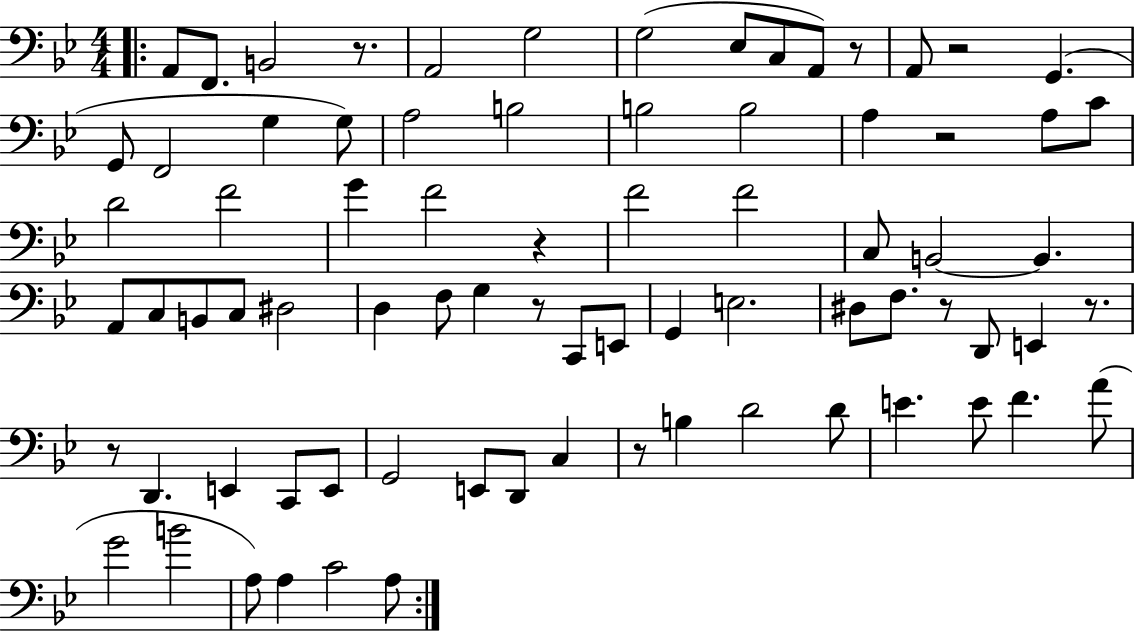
{
  \clef bass
  \numericTimeSignature
  \time 4/4
  \key bes \major
  \repeat volta 2 { \bar ".|:" a,8 f,8. b,2 r8. | a,2 g2 | g2( ees8 c8 a,8) r8 | a,8 r2 g,4.( | \break g,8 f,2 g4 g8) | a2 b2 | b2 b2 | a4 r2 a8 c'8 | \break d'2 f'2 | g'4 f'2 r4 | f'2 f'2 | c8 b,2~ b,4. | \break a,8 c8 b,8 c8 dis2 | d4 f8 g4 r8 c,8 e,8 | g,4 e2. | dis8 f8. r8 d,8 e,4 r8. | \break r8 d,4. e,4 c,8 e,8 | g,2 e,8 d,8 c4 | r8 b4 d'2 d'8 | e'4. e'8 f'4. a'8( | \break g'2 b'2 | a8) a4 c'2 a8 | }
}